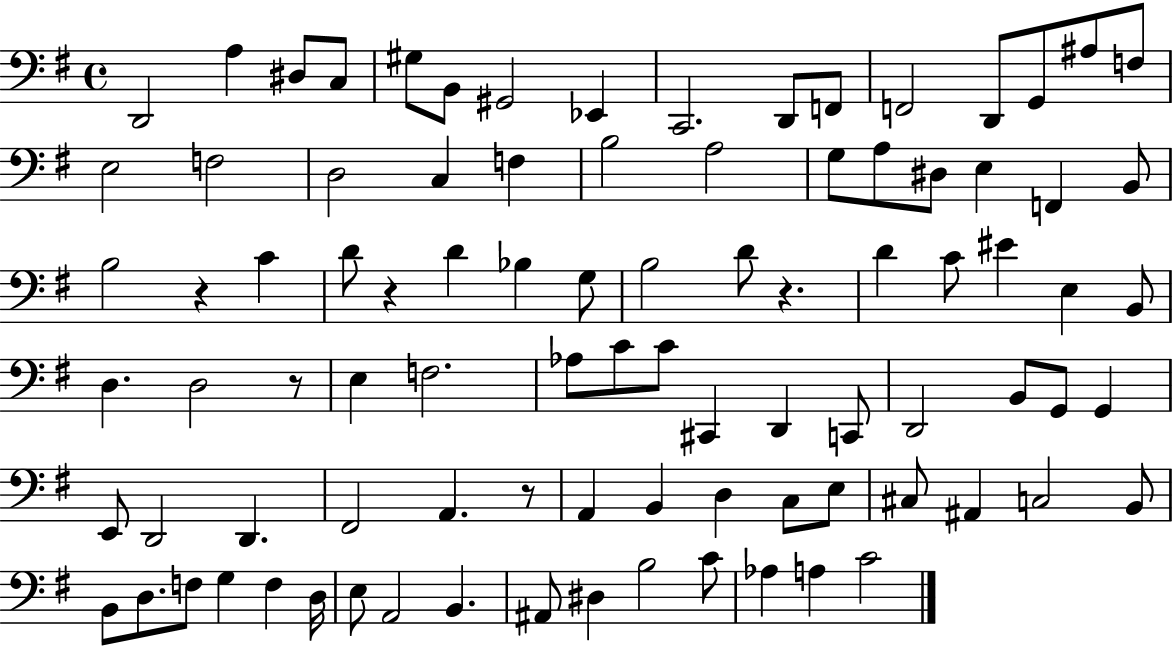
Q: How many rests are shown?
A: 5